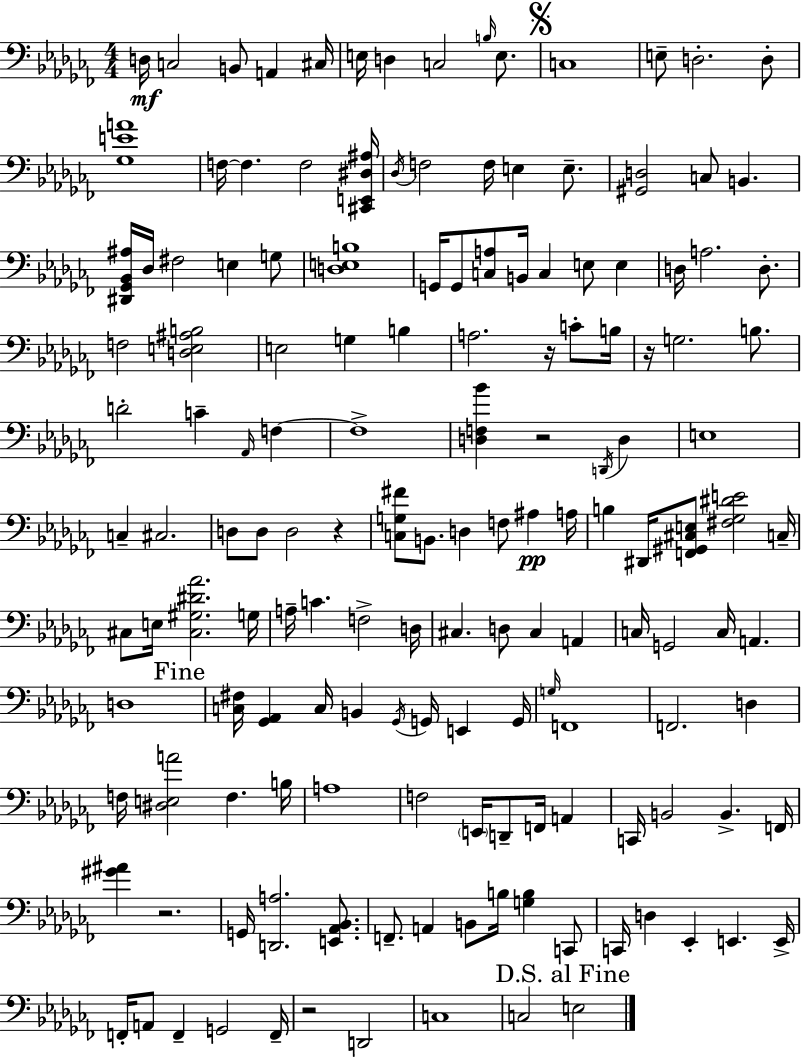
D3/s C3/h B2/e A2/q C#3/s E3/s D3/q C3/h {B3/s} E3/e. C3/w E3/e D3/h. D3/e [Gb3,E4,A4]/w F3/s F3/q. F3/h [C#2,E2,D#3,A#3]/s {Db3/s} F3/h F3/s E3/q E3/e. [G#2,D3]/h C3/e B2/q. [D#2,Gb2,Bb2,A#3]/s Db3/s F#3/h E3/q G3/e [D3,E3,B3]/w G2/s G2/e [C3,A3]/e B2/s C3/q E3/e E3/q D3/s A3/h. D3/e. F3/h [D3,E3,A#3,B3]/h E3/h G3/q B3/q A3/h. R/s C4/e B3/s R/s G3/h. B3/e. D4/h C4/q {Ab2/s} F3/q F3/w [D3,F3,Bb4]/q R/h {D2/s} D3/q E3/w C3/q C#3/h. D3/e D3/e D3/h R/q [C3,G3,F#4]/e B2/e. D3/q F3/e A#3/q A3/s B3/q D#2/s [F2,G#2,C#3,E3]/e [F#3,Gb3,D#4,E4]/h C3/s C#3/e E3/s [C#3,G#3,D#4,Ab4]/h. G3/s A3/s C4/q. F3/h D3/s C#3/q. D3/e C#3/q A2/q C3/s G2/h C3/s A2/q. D3/w [C3,F#3]/s [Gb2,Ab2]/q C3/s B2/q {Gb2/s} G2/s E2/q G2/s {G3/s} F2/w F2/h. D3/q F3/s [D#3,E3,A4]/h F3/q. B3/s A3/w F3/h E2/s D2/e F2/s A2/q C2/s B2/h B2/q. F2/s [G#4,A#4]/q R/h. G2/s [D2,A3]/h. [E2,Ab2,Bb2]/e. F2/e. A2/q B2/e B3/s [G3,B3]/q C2/e C2/s D3/q Eb2/q E2/q. E2/s F2/s A2/e F2/q G2/h F2/s R/h D2/h C3/w C3/h E3/h